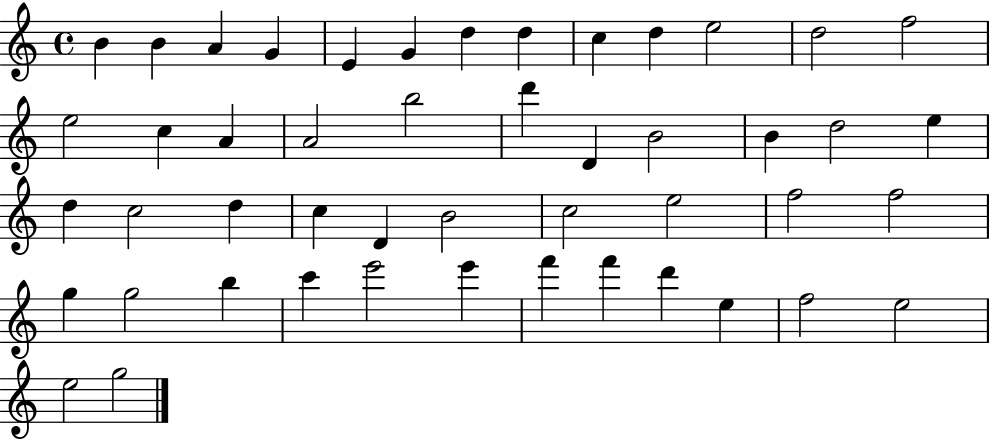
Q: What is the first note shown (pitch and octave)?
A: B4